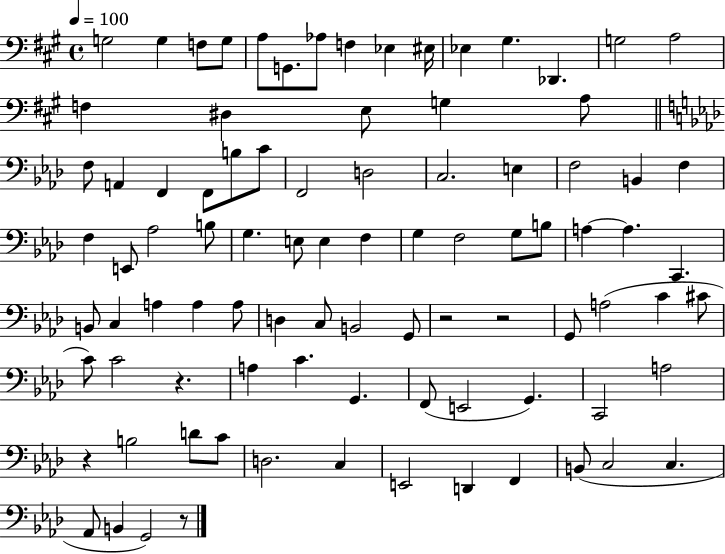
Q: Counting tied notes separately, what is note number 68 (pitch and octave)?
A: E2